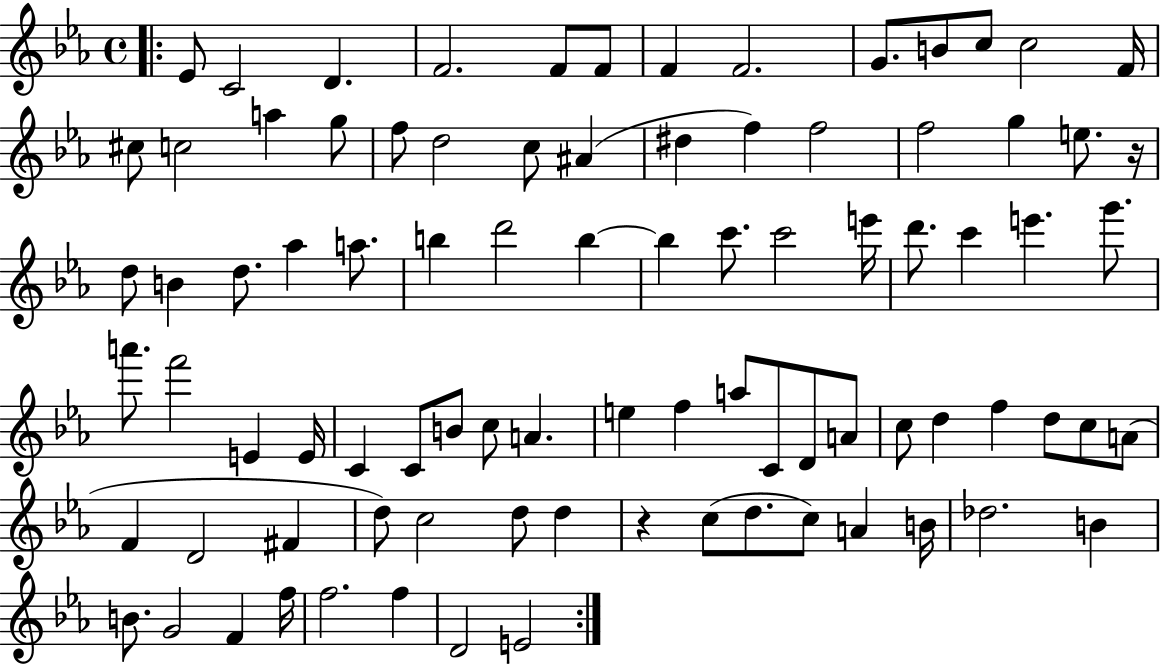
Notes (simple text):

Eb4/e C4/h D4/q. F4/h. F4/e F4/e F4/q F4/h. G4/e. B4/e C5/e C5/h F4/s C#5/e C5/h A5/q G5/e F5/e D5/h C5/e A#4/q D#5/q F5/q F5/h F5/h G5/q E5/e. R/s D5/e B4/q D5/e. Ab5/q A5/e. B5/q D6/h B5/q B5/q C6/e. C6/h E6/s D6/e. C6/q E6/q. G6/e. A6/e. F6/h E4/q E4/s C4/q C4/e B4/e C5/e A4/q. E5/q F5/q A5/e C4/e D4/e A4/e C5/e D5/q F5/q D5/e C5/e A4/e F4/q D4/h F#4/q D5/e C5/h D5/e D5/q R/q C5/e D5/e. C5/e A4/q B4/s Db5/h. B4/q B4/e. G4/h F4/q F5/s F5/h. F5/q D4/h E4/h